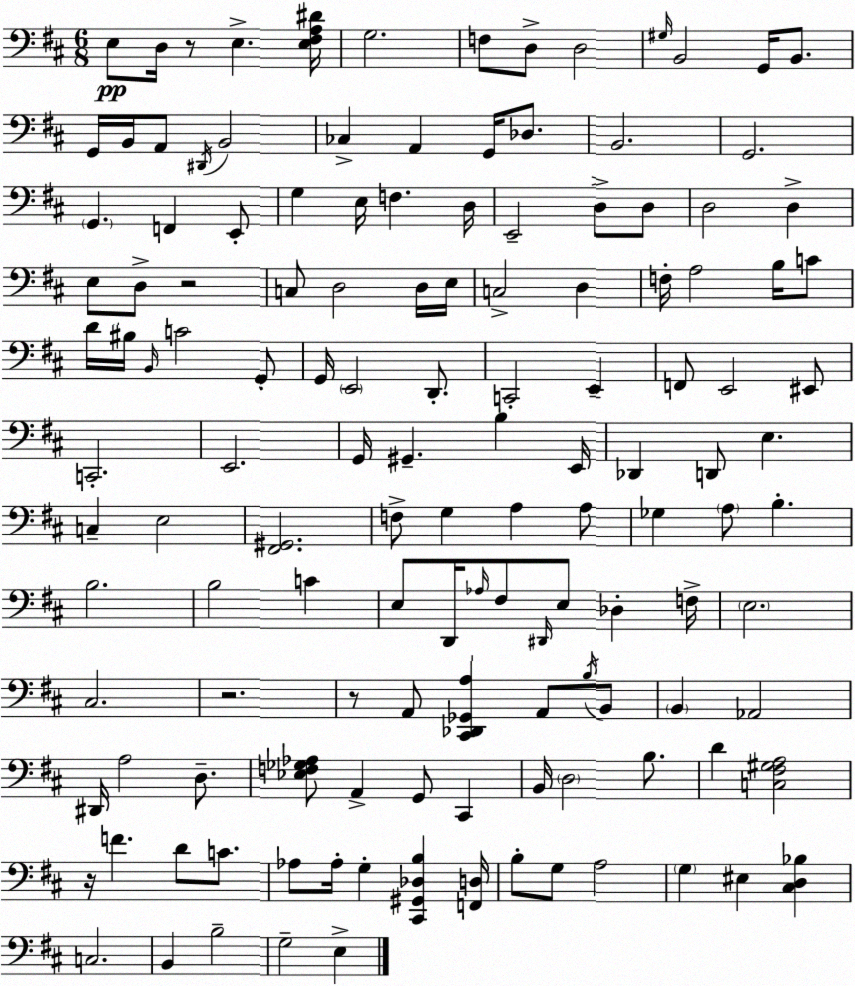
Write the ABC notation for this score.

X:1
T:
M:6/8
L:1/8
K:D clef=bass
!pp!E, D,/2 z !accent!E,3 [E,F,A,^D]/2 | G,6 | =F, !accent!D, D,4 | {^G,/2} B,,4 =G,,/2 B,,3/2 |
G,,/2 B,,/2 A,, {/^D,,/2} B,,4 | !accent!_C,2 A,,2 G,,/2 _D,3/2 | B,,6 | G,,6 |
G,,3 =F,,2 .E,, | G,2 E,/2 =F,3 D,/2 | !tenuto!E,,4 !accent!D, D, | D,4 !accent!D,2 |
E, !accent!D, z4 | =C, D,4 D,/2 E,/2 | !accent!=C,4 D,2 | .=F,/2 A,4 B,/2 =C |
D/2 ^B,/2 {=B,,/2} =C4 .G,, | G,,/2 E,,4 .D,,3/2 | .=C,,4 !tenuto!E,,2 | =F,, E,,4 ^E,, |
.=C,,6 | E,,6 | G,,/2 !tenuto!^G,,3 B,2 E,,/2 | _D,,2 =D,, E,3 |
!tenuto!=C,2 E,4 | [F,,^G,,]6 | !accent!=F, G,2 A,2 A, | _G,2 A, .B,3 |
B,6 | B,4 =C2 | E, D,,/2 {_A,/2} F, {^D,,/2} E, ._D,2 !accent!=F,/2 | E,6 |
C,6 | z6 | z A,, [C,,_D,,_G,,A,]2 A,, {/B,/2} B,, | B,,2 _A,,4 |
^D,,/2 A,4 !tenuto!=D,3/2 | [_E,=F,_G,_A,] !accent!=A,,2 =G,, C,,2 | B,,/2 D,4 B,3/2 | D2 [=C,F,^G,A,]4 |
z/2 =F3 D =C3/2 | _A, ._A,/2 .G,2 [C,,^G,,_D,B,]2 [=F,,=D,]/2 | .B, G, A,4 | G,2 ^E,2 [C,D,_B,]2 |
=C,6 | B,,2 !tenuto!B,4 | !tenuto!G,4 !accent!E,2 |]